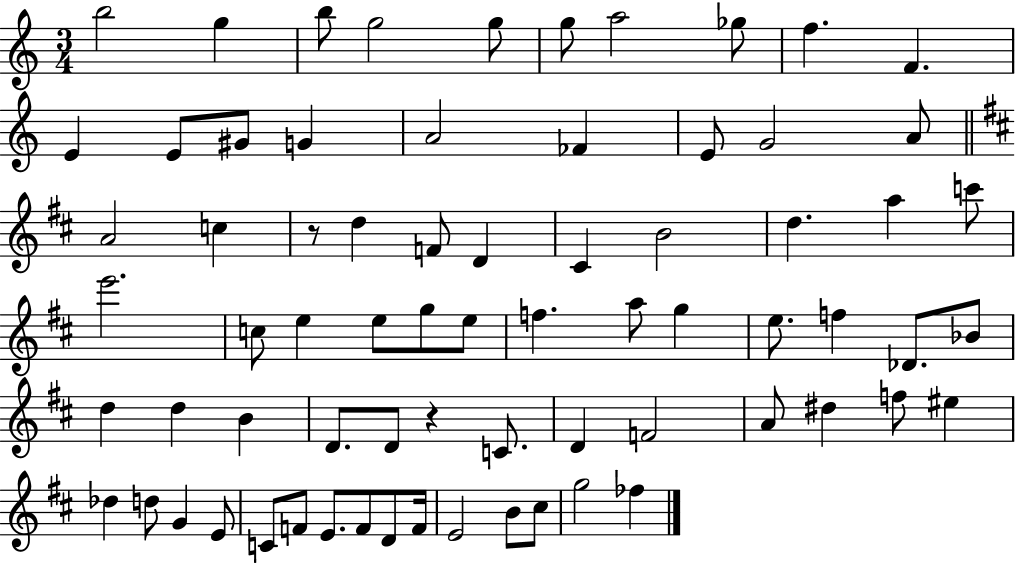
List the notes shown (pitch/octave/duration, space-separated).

B5/h G5/q B5/e G5/h G5/e G5/e A5/h Gb5/e F5/q. F4/q. E4/q E4/e G#4/e G4/q A4/h Fb4/q E4/e G4/h A4/e A4/h C5/q R/e D5/q F4/e D4/q C#4/q B4/h D5/q. A5/q C6/e E6/h. C5/e E5/q E5/e G5/e E5/e F5/q. A5/e G5/q E5/e. F5/q Db4/e. Bb4/e D5/q D5/q B4/q D4/e. D4/e R/q C4/e. D4/q F4/h A4/e D#5/q F5/e E#5/q Db5/q D5/e G4/q E4/e C4/e F4/e E4/e. F4/e D4/e F4/s E4/h B4/e C#5/e G5/h Fb5/q